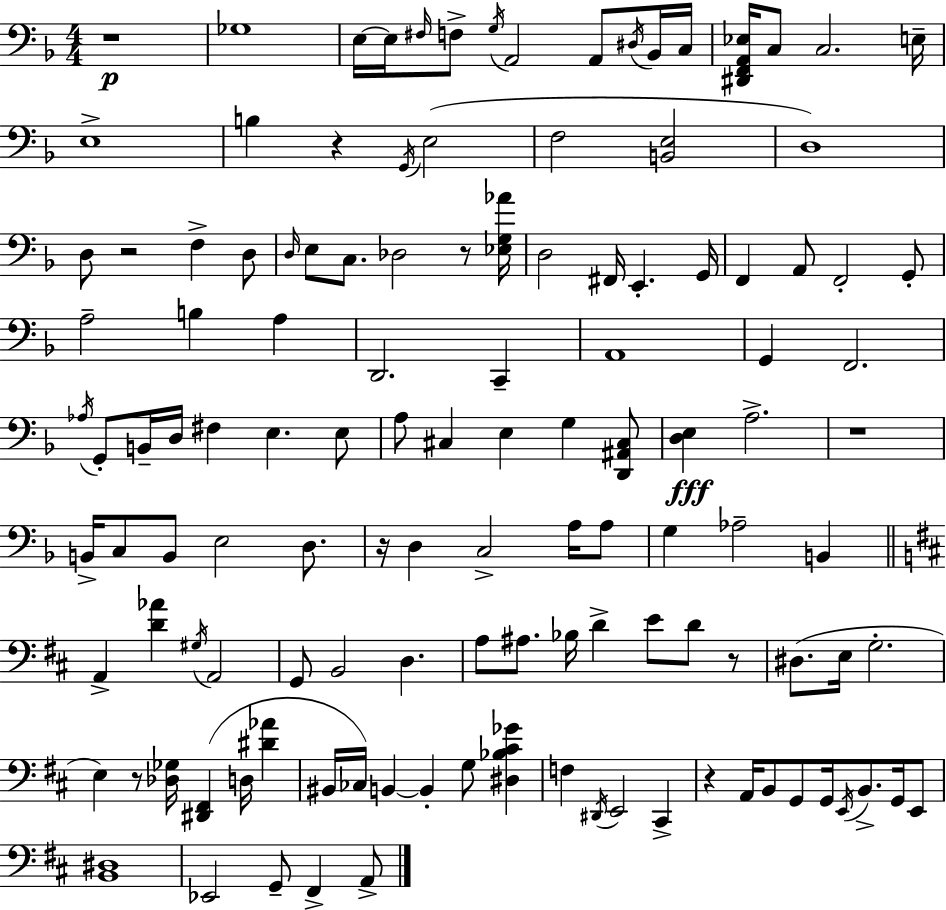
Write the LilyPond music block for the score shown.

{
  \clef bass
  \numericTimeSignature
  \time 4/4
  \key f \major
  r1\p | ges1 | e16~ e16 \grace { fis16 } f8-> \acciaccatura { g16 } a,2 a,8 \acciaccatura { dis16 } bes,16 c16 | <dis, f, a, ees>16 c8 c2. e16-- | \break e1-> | b4 r4 \acciaccatura { g,16 }( e2 | f2 <b, e>2 | d1) | \break d8 r2 f4-> d8 | \grace { d16 } e8 c8. des2 r8 <ees g aes'>16 | d2 fis,16 e,4.-. g,16 | f,4 a,8 f,2-. g,8-. | \break a2-- b4 a4 | d,2. c,4-- | a,1 | g,4 f,2. | \break \acciaccatura { aes16 } g,8-. b,16-- d16 fis4 e4. e8 | a8 cis4 e4 g4 <d, ais, cis>8 | <d e>4\fff a2.-> | r1 | \break b,16-> c8 b,8 e2 d8. | r16 d4 c2-> a16 a8 | g4 aes2-- b,4 | \bar "||" \break \key d \major a,4-> <d' aes'>4 \acciaccatura { gis16 } a,2 | g,8 b,2 d4. | a8 ais8. bes16 d'4-> e'8 d'8 r8 | dis8.( e16 g2.-. | \break e4) r8 <des ges>16 <dis, fis,>4( d16 <dis' aes'>4 | bis,16 ces16) b,4~ b,4-. g8 <dis bes cis' ges'>4 | f4 \acciaccatura { dis,16 } e,2 cis,4-> | r4 a,16 b,8 g,8 g,16 \acciaccatura { e,16 } b,8.-> g,16 e,8 | \break <b, dis>1 | ees,2 g,8-- fis,4-> a,8-> | \bar "|."
}